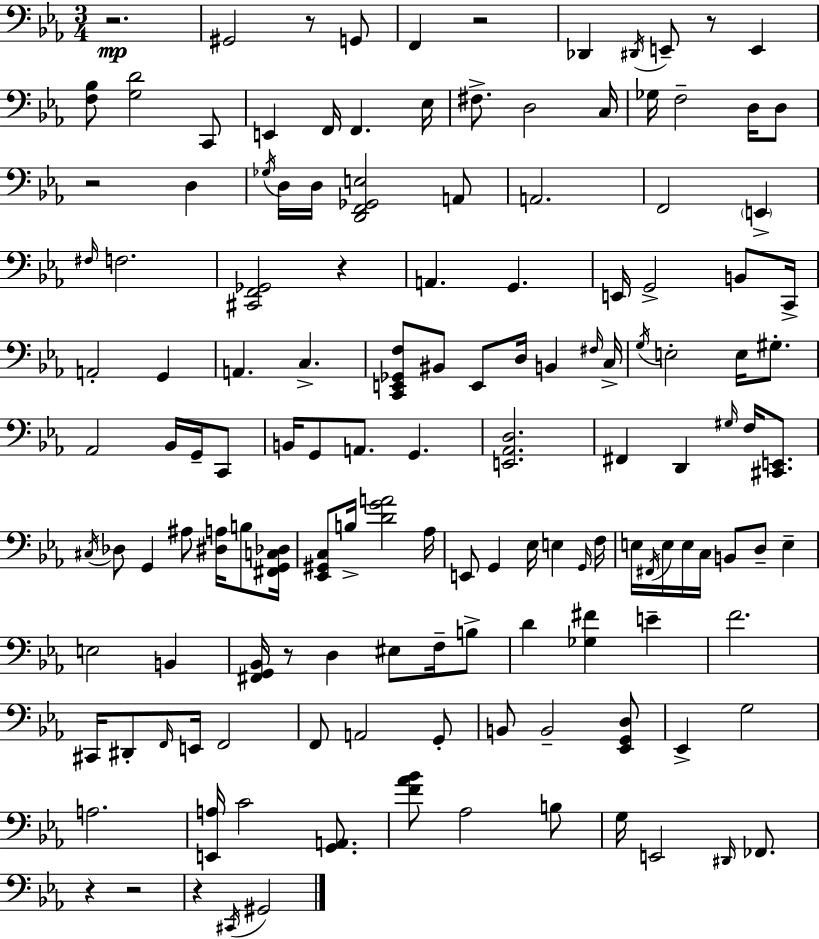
R/h. G#2/h R/e G2/e F2/q R/h Db2/q {D#2/s} E2/e R/e E2/q [F3,Bb3]/e [G3,D4]/h C2/e E2/q F2/s F2/q. Eb3/s F#3/e. D3/h C3/s Gb3/s F3/h D3/s D3/e R/h D3/q {Gb3/s} D3/s D3/s [D2,F2,Gb2,E3]/h A2/e A2/h. F2/h E2/q {F#3/s} F3/h. [C#2,F2,Gb2]/h R/q A2/q. G2/q. E2/s G2/h B2/e C2/s A2/h G2/q A2/q. C3/q. [C2,E2,Gb2,F3]/e B#2/e E2/e D3/s B2/q {F#3/s} C3/s {G3/s} E3/h E3/s G#3/e. Ab2/h Bb2/s G2/s C2/e B2/s G2/e A2/e. G2/q. [E2,Ab2,D3]/h. F#2/q D2/q {G#3/s} F3/s [C#2,E2]/e. {C#3/s} Db3/e G2/q A#3/e [D#3,A3]/s B3/e [F#2,G2,C3,Db3]/s [Eb2,G#2,C3]/e B3/s [D4,G4,A4]/h Ab3/s E2/e G2/q Eb3/s E3/q {G2/s} F3/s E3/s {F#2/s} E3/s E3/s C3/s B2/e D3/e E3/q E3/h B2/q [F#2,G2,Bb2]/s R/e D3/q E#3/e F3/s B3/e D4/q [Gb3,F#4]/q E4/q F4/h. C#2/s D#2/e {F2/s} E2/s F2/h F2/e A2/h G2/e B2/e B2/h [Eb2,G2,D3]/e Eb2/q G3/h A3/h. [E2,A3]/s C4/h [G2,A2]/e. [F4,Ab4,Bb4]/e Ab3/h B3/e G3/s E2/h {D#2/s} Fb2/e. R/q R/h R/q {C#2/s} G#2/h